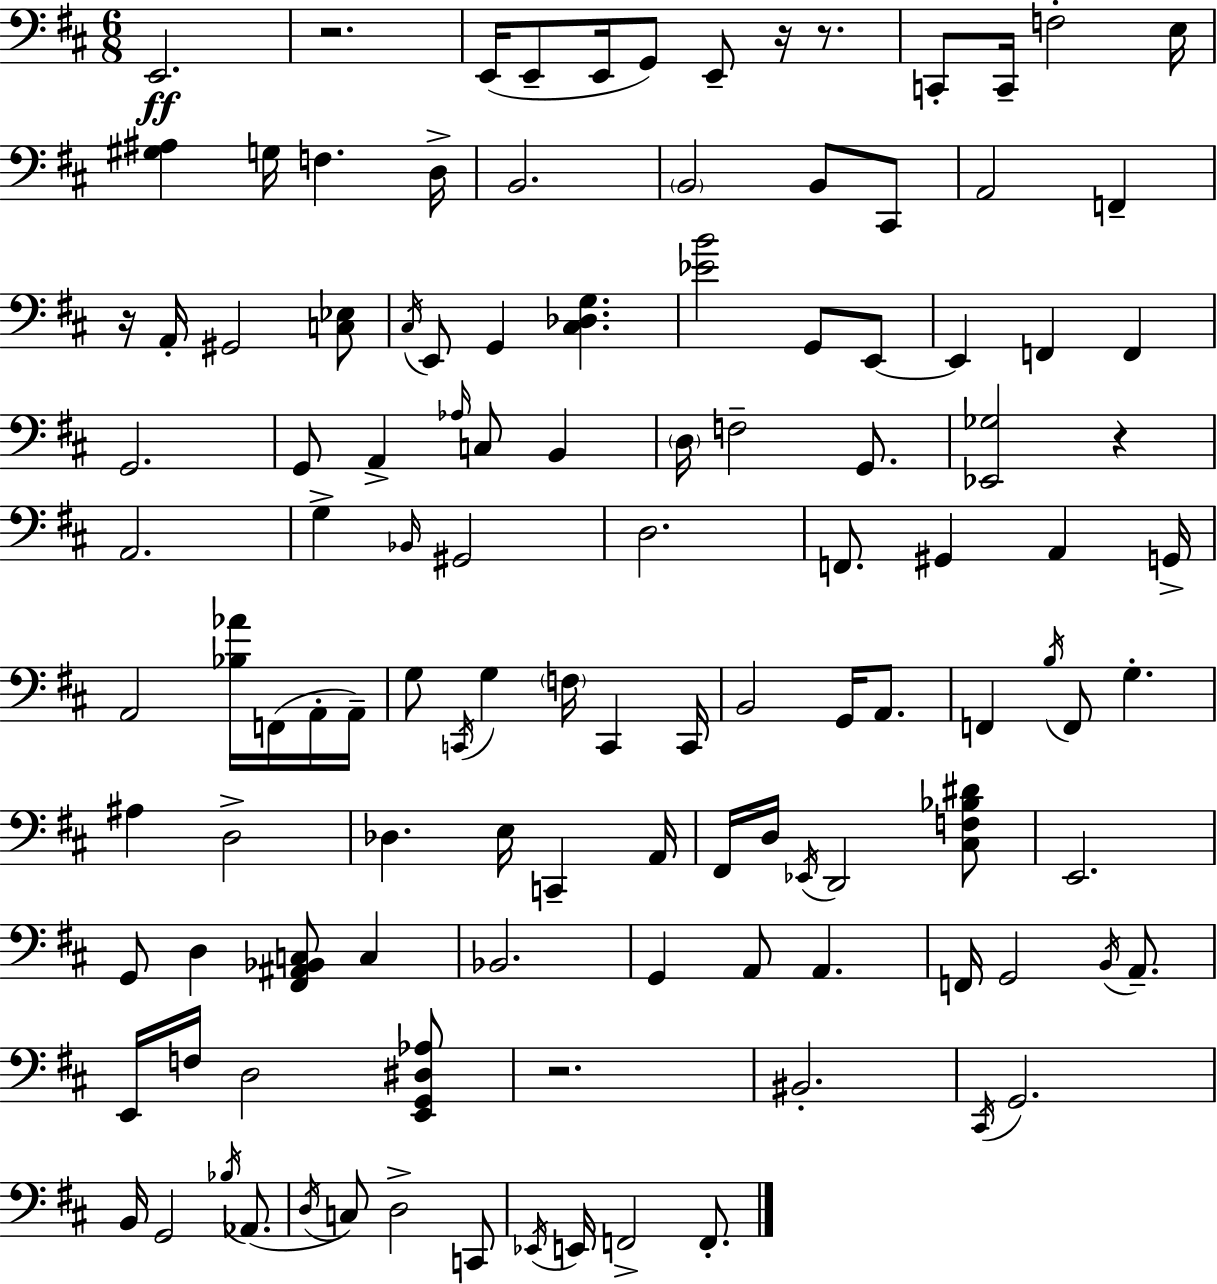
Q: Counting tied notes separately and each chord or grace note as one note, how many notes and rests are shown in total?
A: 119